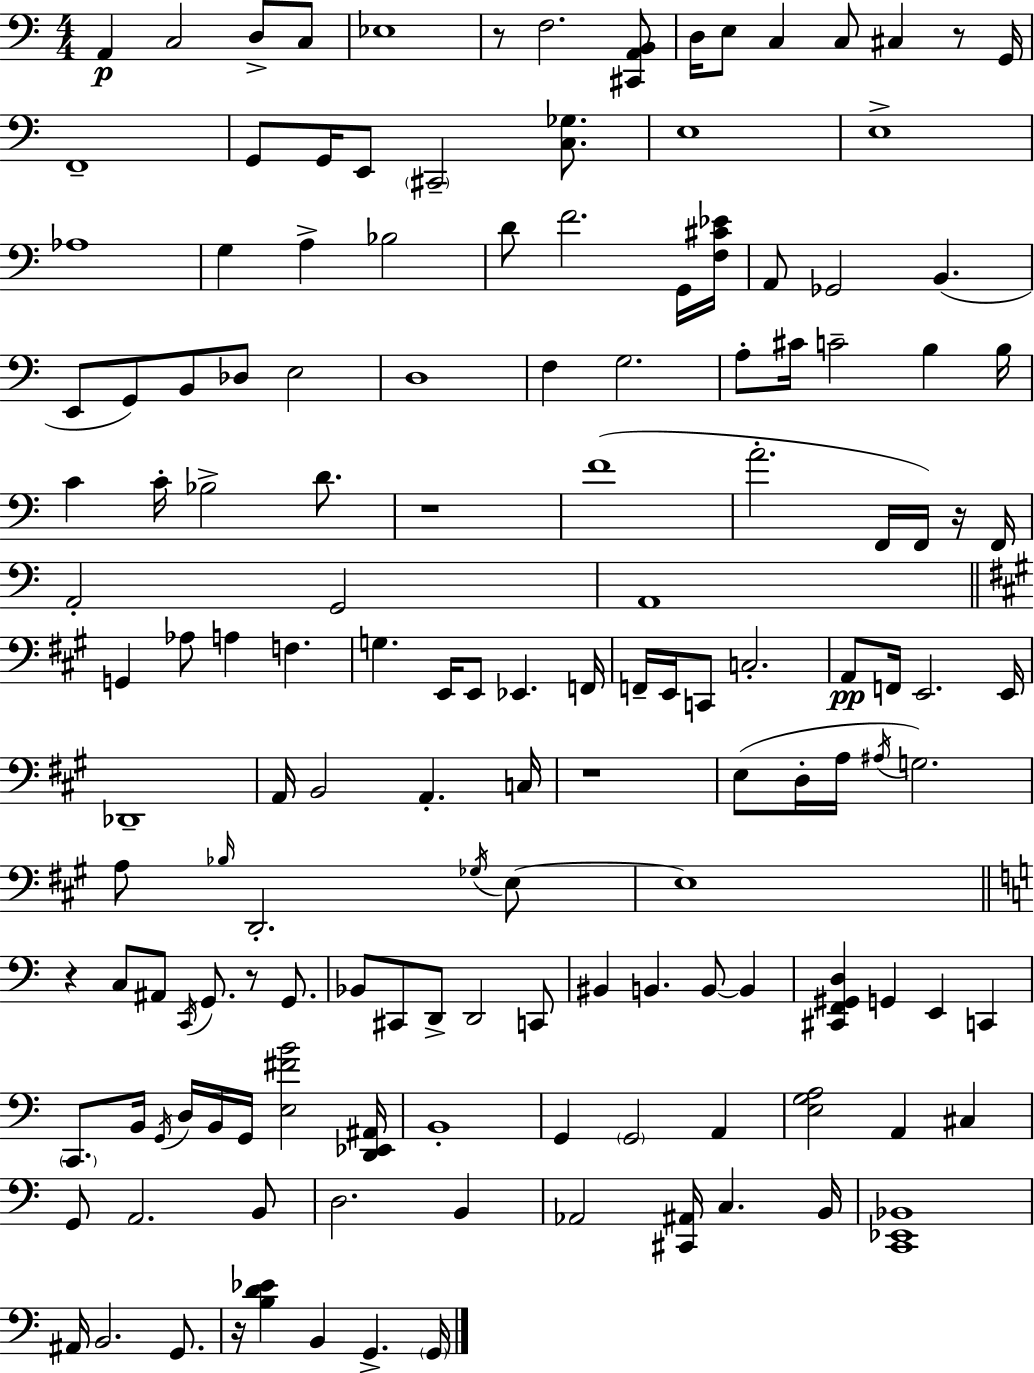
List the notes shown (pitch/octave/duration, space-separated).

A2/q C3/h D3/e C3/e Eb3/w R/e F3/h. [C#2,A2,B2]/e D3/s E3/e C3/q C3/e C#3/q R/e G2/s F2/w G2/e G2/s E2/e C#2/h [C3,Gb3]/e. E3/w E3/w Ab3/w G3/q A3/q Bb3/h D4/e F4/h. G2/s [F3,C#4,Eb4]/s A2/e Gb2/h B2/q. E2/e G2/e B2/e Db3/e E3/h D3/w F3/q G3/h. A3/e C#4/s C4/h B3/q B3/s C4/q C4/s Bb3/h D4/e. R/w F4/w A4/h. F2/s F2/s R/s F2/s A2/h G2/h A2/w G2/q Ab3/e A3/q F3/q. G3/q. E2/s E2/e Eb2/q. F2/s F2/s E2/s C2/e C3/h. A2/e F2/s E2/h. E2/s Db2/w A2/s B2/h A2/q. C3/s R/w E3/e D3/s A3/s {A#3/s} G3/h. A3/e {Bb3/s} D2/h. {Gb3/s} E3/e E3/w R/q C3/e A#2/e {C2/s} G2/e. R/e G2/e. Bb2/e C#2/e D2/e D2/h C2/e B#2/q B2/q. B2/e B2/q [C#2,F2,G#2,D3]/q G2/q E2/q C2/q C2/e. B2/s {G2/s} D3/s B2/s G2/s [E3,F#4,B4]/h [D2,Eb2,A#2]/s B2/w G2/q G2/h A2/q [E3,G3,A3]/h A2/q C#3/q G2/e A2/h. B2/e D3/h. B2/q Ab2/h [C#2,A#2]/s C3/q. B2/s [C2,Eb2,Bb2]/w A#2/s B2/h. G2/e. R/s [B3,D4,Eb4]/q B2/q G2/q. G2/s